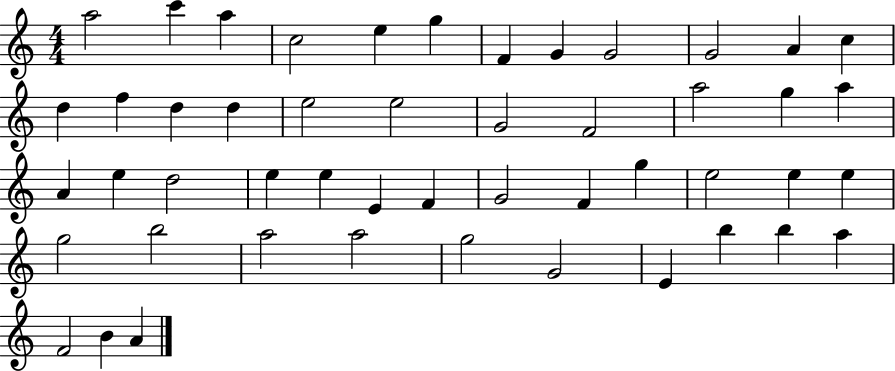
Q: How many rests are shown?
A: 0